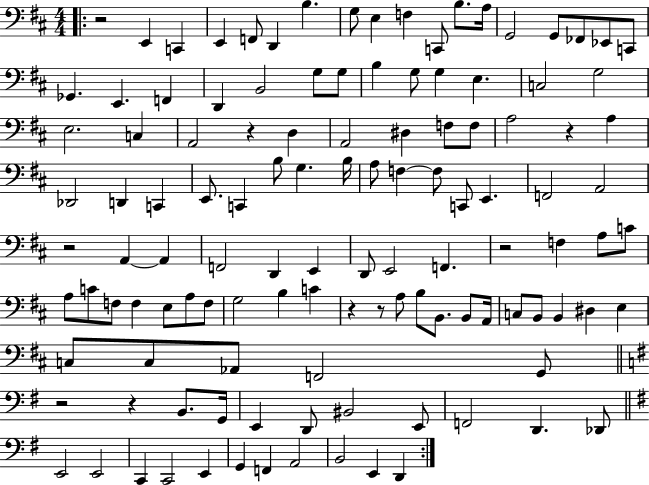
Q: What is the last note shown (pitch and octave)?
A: D2